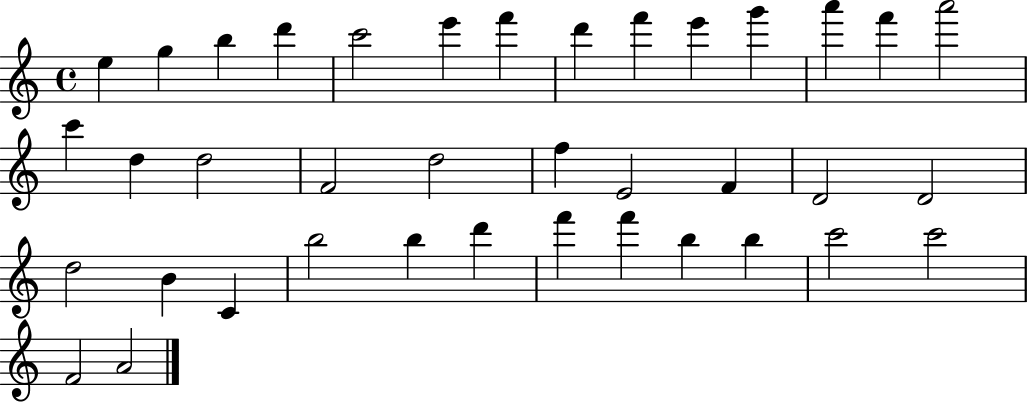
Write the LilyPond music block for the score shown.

{
  \clef treble
  \time 4/4
  \defaultTimeSignature
  \key c \major
  e''4 g''4 b''4 d'''4 | c'''2 e'''4 f'''4 | d'''4 f'''4 e'''4 g'''4 | a'''4 f'''4 a'''2 | \break c'''4 d''4 d''2 | f'2 d''2 | f''4 e'2 f'4 | d'2 d'2 | \break d''2 b'4 c'4 | b''2 b''4 d'''4 | f'''4 f'''4 b''4 b''4 | c'''2 c'''2 | \break f'2 a'2 | \bar "|."
}